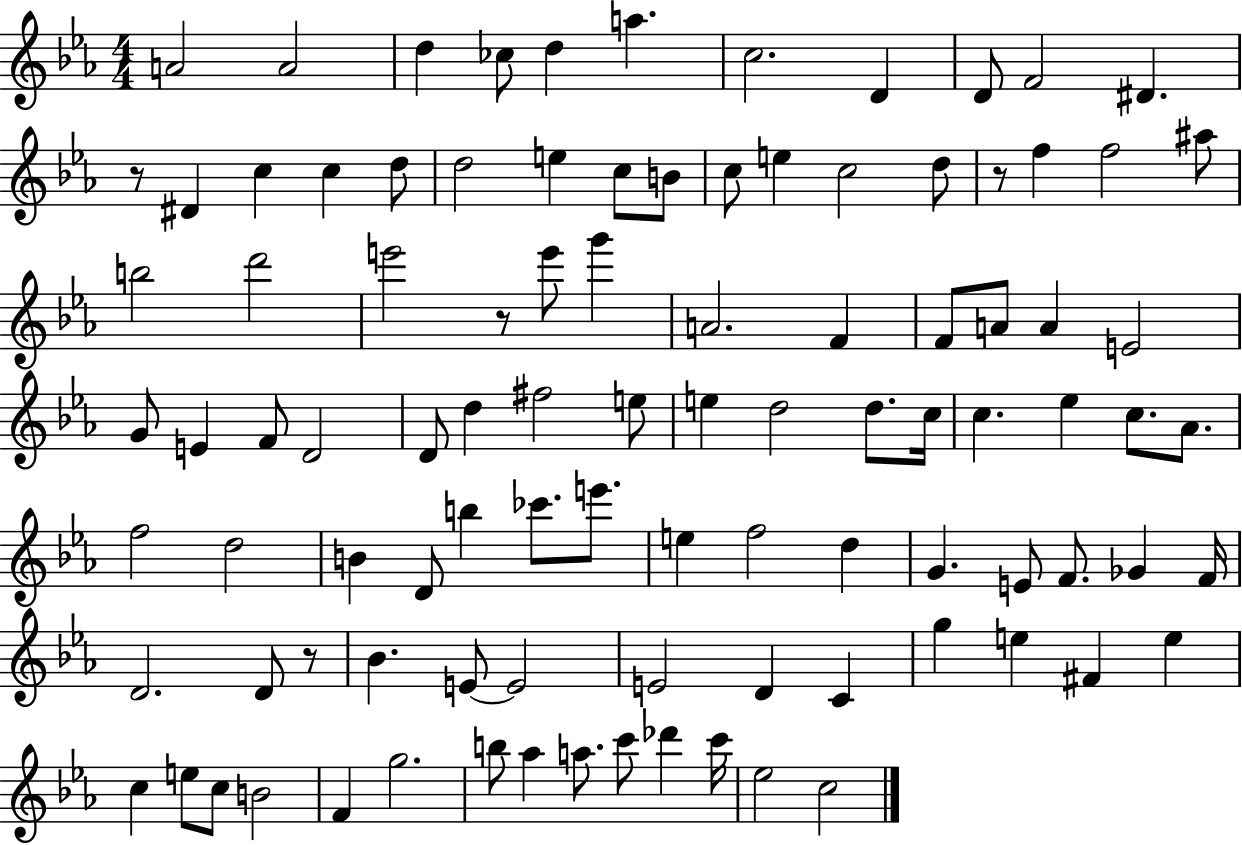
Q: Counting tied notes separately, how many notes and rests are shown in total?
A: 98